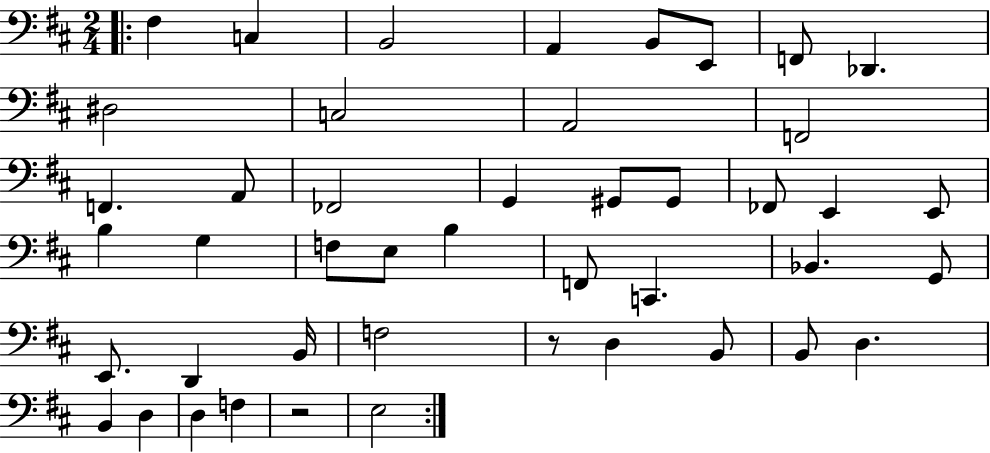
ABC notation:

X:1
T:
M:2/4
L:1/8
K:D clef=bass
|: F,2 =C,2 | B,,4 | A,,2 B,, E,, | =F,, _D,,3 |
^D,4 | =C,4 | A,,4 | =F,,4 |
=F,,3 A,, | _F,,4 | G,,2 ^G,, ^G,, | _F,, E,,2 E,, |
B,2 G,2 | =F, E, B,2 | =F,, =C,,3 | _B,,3 G,, |
E,,3/2 D,,2 B,,/2 | =F,4 | z D,2 B,, | B,, D,3 |
B,,2 D,2 | D,2 =F,2 | z4 | E,4 :|